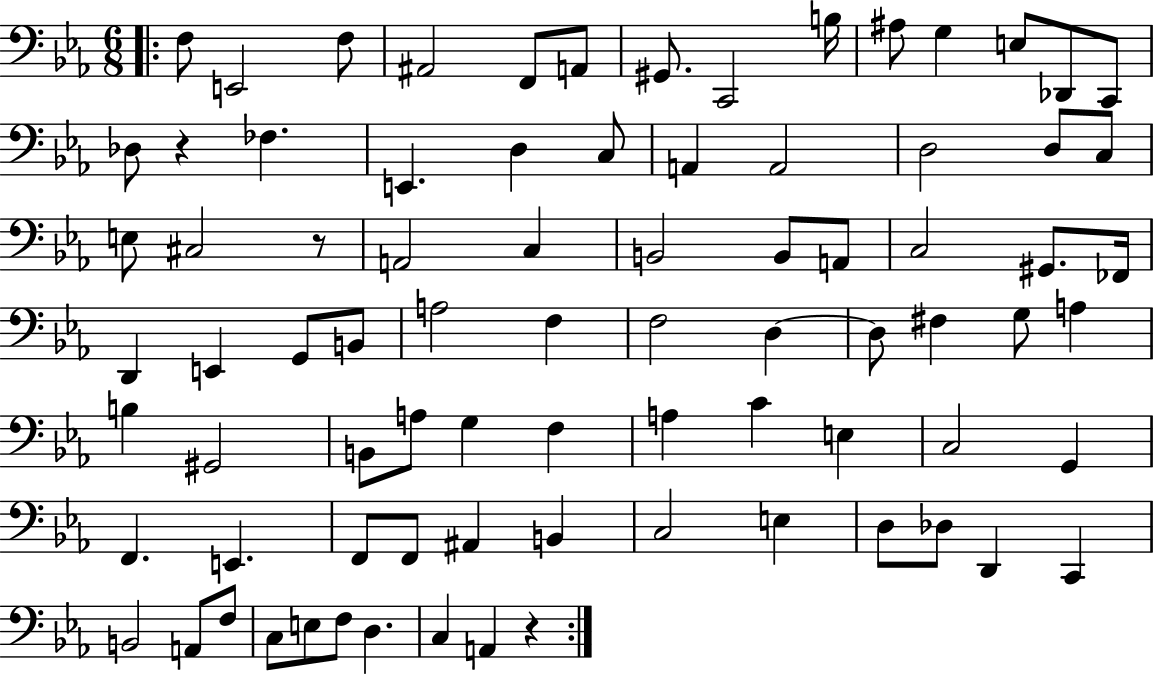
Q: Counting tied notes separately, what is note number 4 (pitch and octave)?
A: A#2